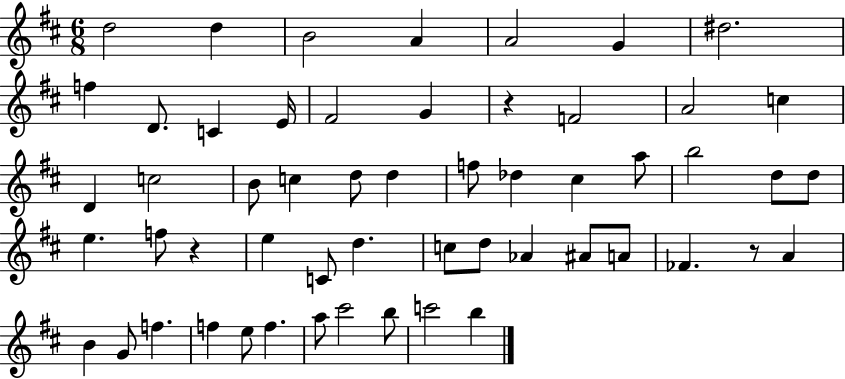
D5/h D5/q B4/h A4/q A4/h G4/q D#5/h. F5/q D4/e. C4/q E4/s F#4/h G4/q R/q F4/h A4/h C5/q D4/q C5/h B4/e C5/q D5/e D5/q F5/e Db5/q C#5/q A5/e B5/h D5/e D5/e E5/q. F5/e R/q E5/q C4/e D5/q. C5/e D5/e Ab4/q A#4/e A4/e Fb4/q. R/e A4/q B4/q G4/e F5/q. F5/q E5/e F5/q. A5/e C#6/h B5/e C6/h B5/q